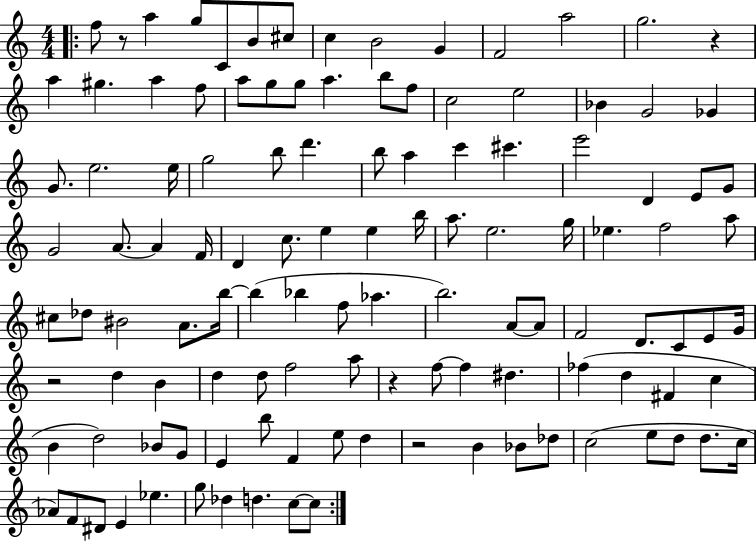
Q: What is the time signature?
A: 4/4